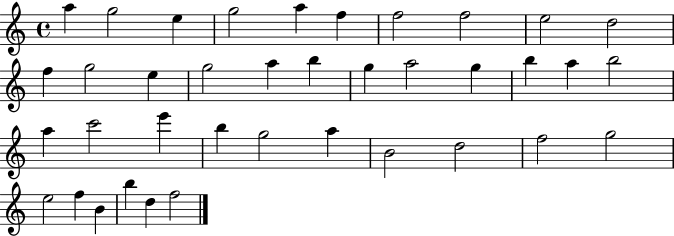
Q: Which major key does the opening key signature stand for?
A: C major